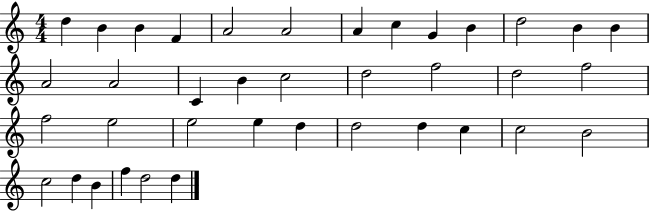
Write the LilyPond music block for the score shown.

{
  \clef treble
  \numericTimeSignature
  \time 4/4
  \key c \major
  d''4 b'4 b'4 f'4 | a'2 a'2 | a'4 c''4 g'4 b'4 | d''2 b'4 b'4 | \break a'2 a'2 | c'4 b'4 c''2 | d''2 f''2 | d''2 f''2 | \break f''2 e''2 | e''2 e''4 d''4 | d''2 d''4 c''4 | c''2 b'2 | \break c''2 d''4 b'4 | f''4 d''2 d''4 | \bar "|."
}